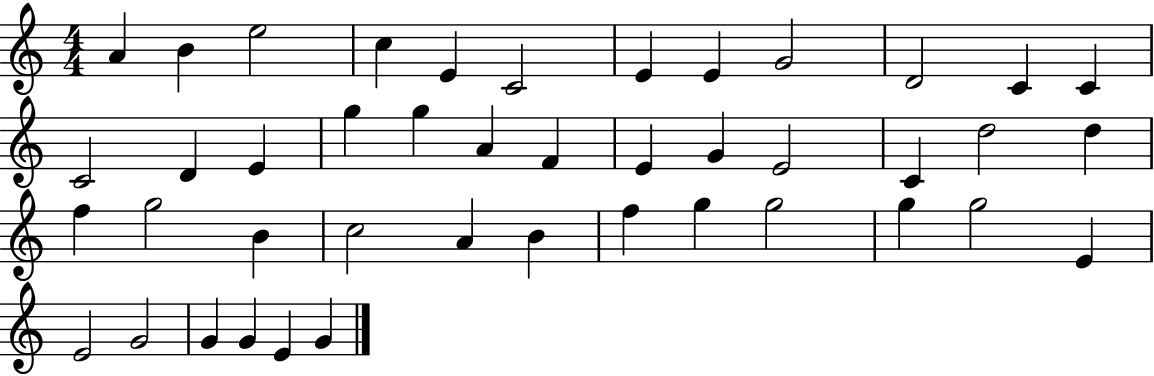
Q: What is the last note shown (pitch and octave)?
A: G4